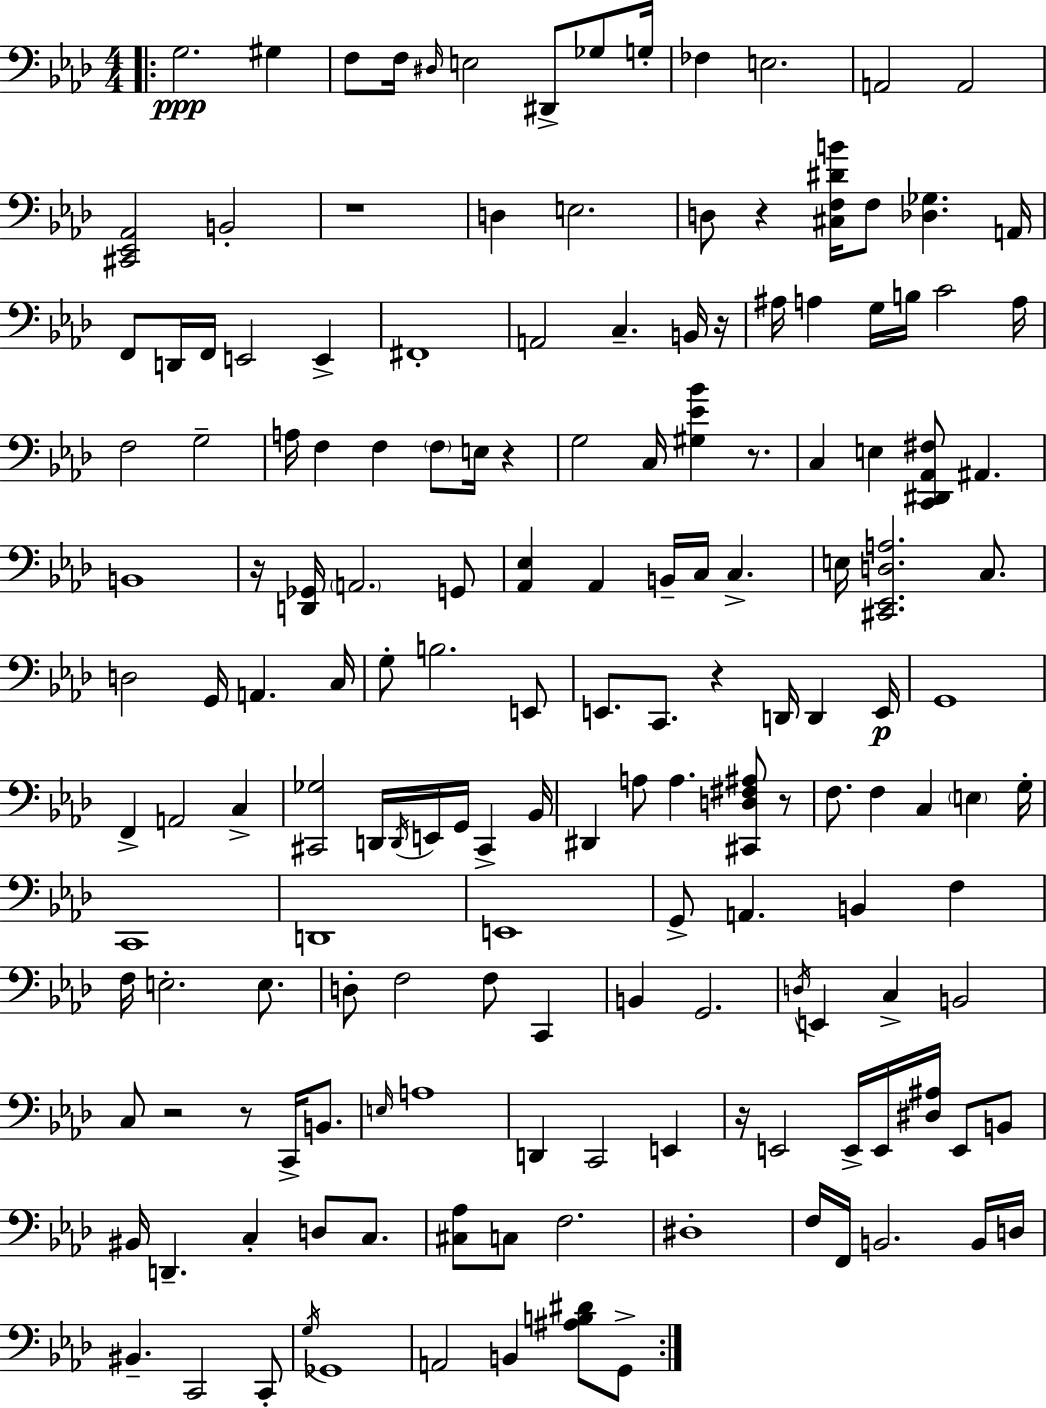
G3/h. G#3/q F3/e F3/s {D#3/s} E3/h D#2/e Gb3/e G3/s Fb3/q E3/h. A2/h A2/h [C#2,Eb2,Ab2]/h B2/h R/w D3/q E3/h. D3/e R/q [C#3,F3,D#4,B4]/s F3/e [Db3,Gb3]/q. A2/s F2/e D2/s F2/s E2/h E2/q F#2/w A2/h C3/q. B2/s R/s A#3/s A3/q G3/s B3/s C4/h A3/s F3/h G3/h A3/s F3/q F3/q F3/e E3/s R/q G3/h C3/s [G#3,Eb4,Bb4]/q R/e. C3/q E3/q [C2,D#2,Ab2,F#3]/e A#2/q. B2/w R/s [D2,Gb2]/s A2/h. G2/e [Ab2,Eb3]/q Ab2/q B2/s C3/s C3/q. E3/s [C#2,Eb2,D3,A3]/h. C3/e. D3/h G2/s A2/q. C3/s G3/e B3/h. E2/e E2/e. C2/e. R/q D2/s D2/q E2/s G2/w F2/q A2/h C3/q [C#2,Gb3]/h D2/s {D2/s} E2/s G2/s C#2/q Bb2/s D#2/q A3/e A3/q. [C#2,D3,F#3,A#3]/e R/e F3/e. F3/q C3/q E3/q G3/s C2/w D2/w E2/w G2/e A2/q. B2/q F3/q F3/s E3/h. E3/e. D3/e F3/h F3/e C2/q B2/q G2/h. {D3/s} E2/q C3/q B2/h C3/e R/h R/e C2/s B2/e. {E3/s} A3/w D2/q C2/h E2/q R/s E2/h E2/s E2/s [D#3,A#3]/s E2/e B2/e B#2/s D2/q. C3/q D3/e C3/e. [C#3,Ab3]/e C3/e F3/h. D#3/w F3/s F2/s B2/h. B2/s D3/s B#2/q. C2/h C2/e {G3/s} Gb2/w A2/h B2/q [A#3,B3,D#4]/e G2/e